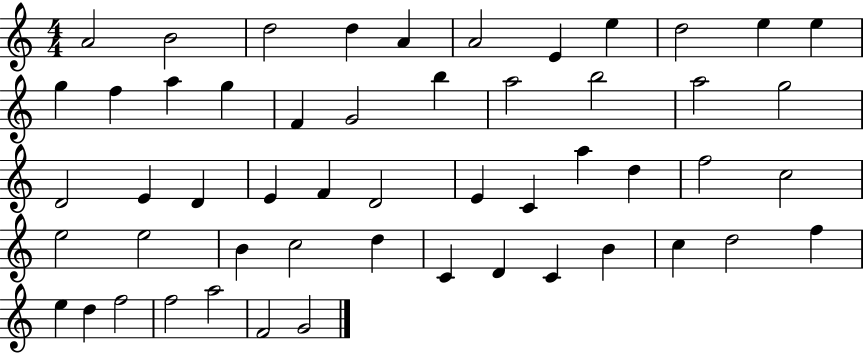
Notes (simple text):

A4/h B4/h D5/h D5/q A4/q A4/h E4/q E5/q D5/h E5/q E5/q G5/q F5/q A5/q G5/q F4/q G4/h B5/q A5/h B5/h A5/h G5/h D4/h E4/q D4/q E4/q F4/q D4/h E4/q C4/q A5/q D5/q F5/h C5/h E5/h E5/h B4/q C5/h D5/q C4/q D4/q C4/q B4/q C5/q D5/h F5/q E5/q D5/q F5/h F5/h A5/h F4/h G4/h